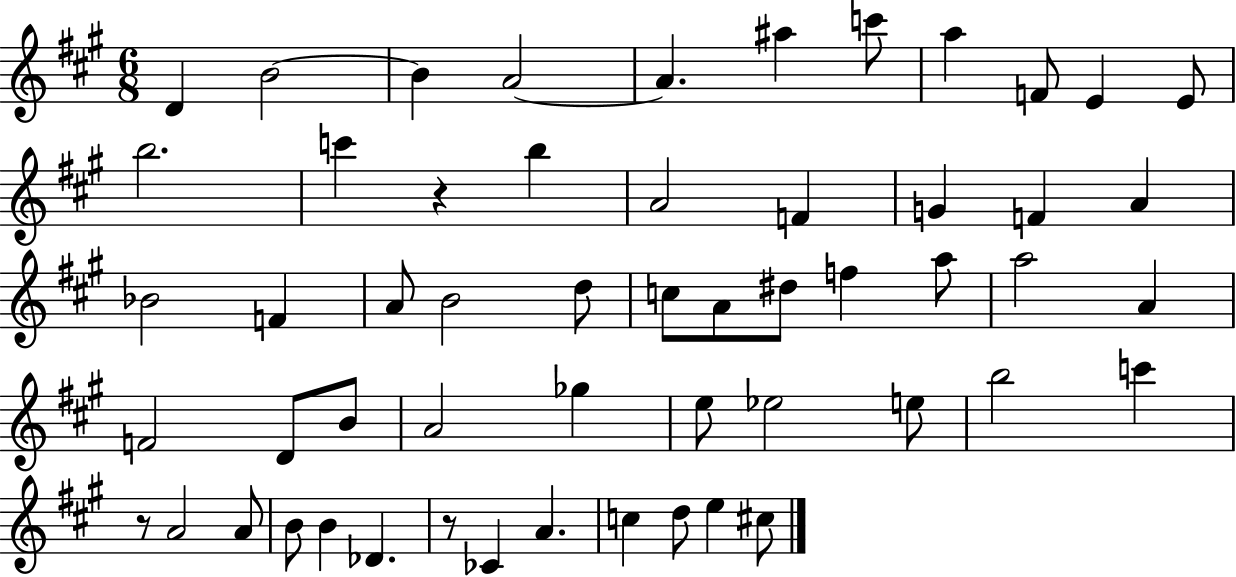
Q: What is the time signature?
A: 6/8